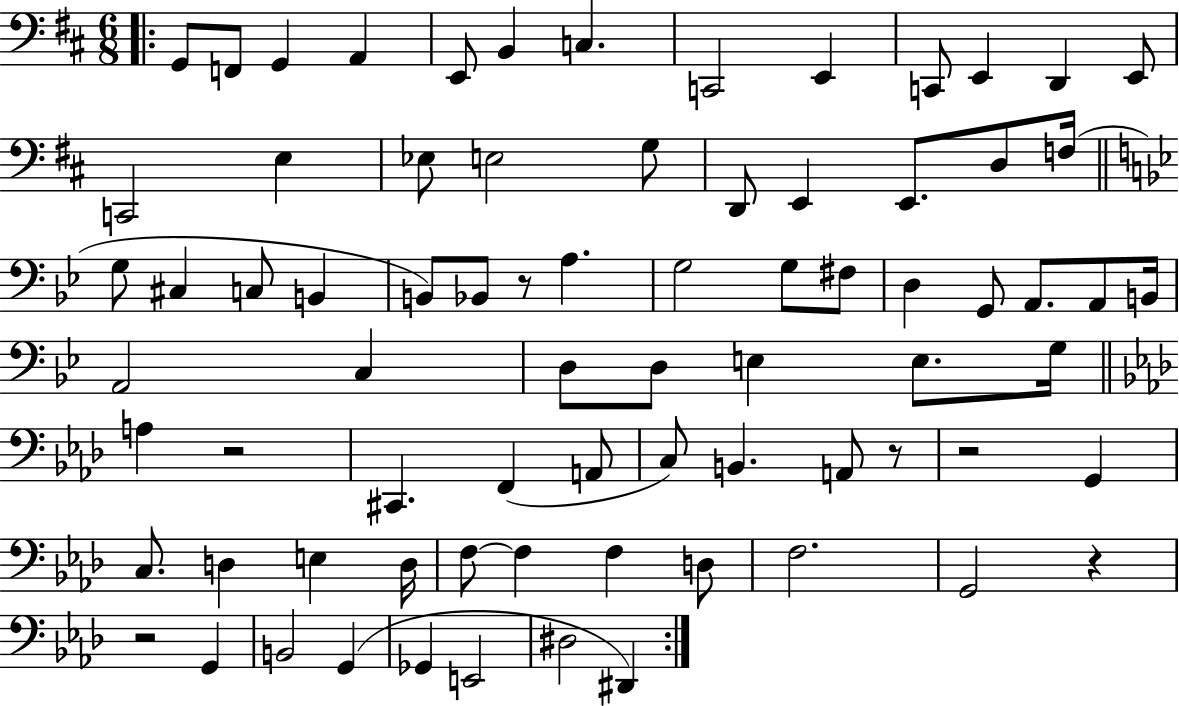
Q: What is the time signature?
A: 6/8